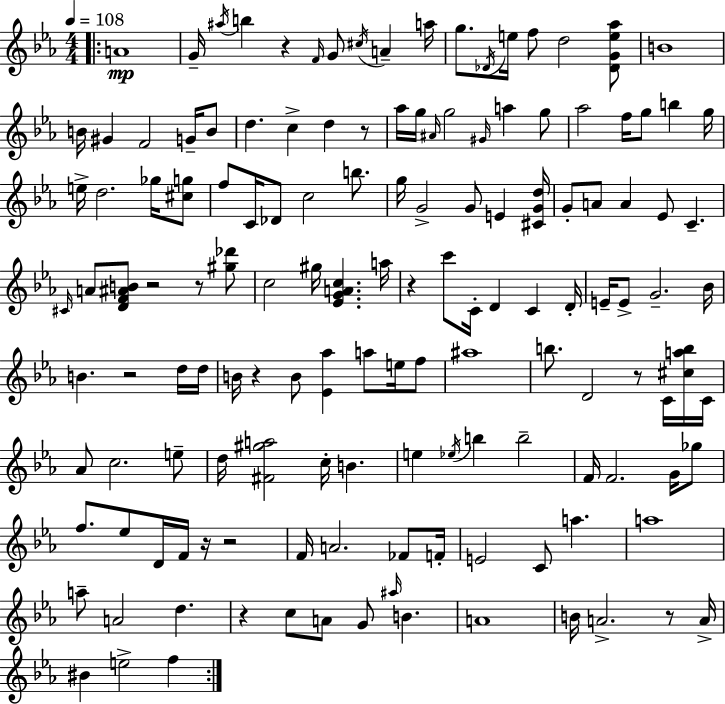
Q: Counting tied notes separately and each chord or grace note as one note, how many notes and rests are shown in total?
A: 141